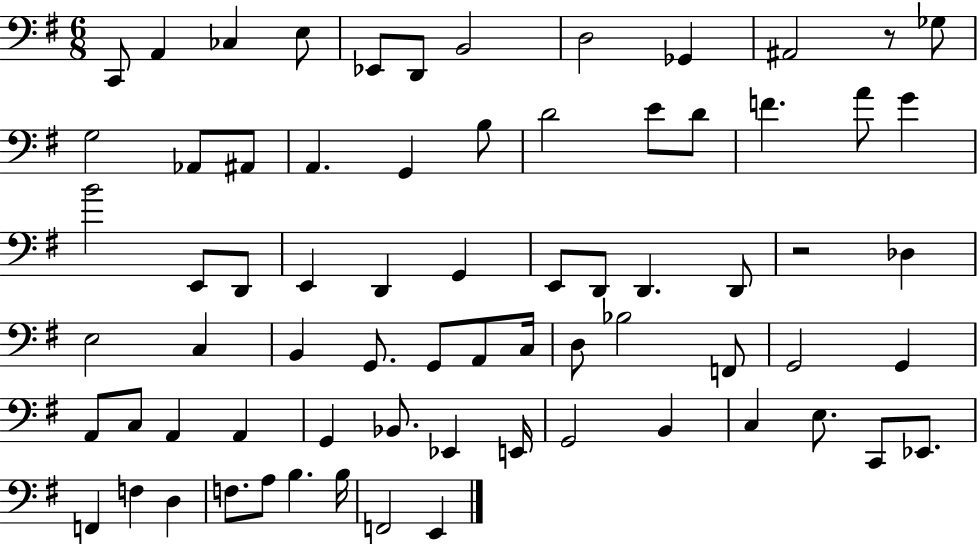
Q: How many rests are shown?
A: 2